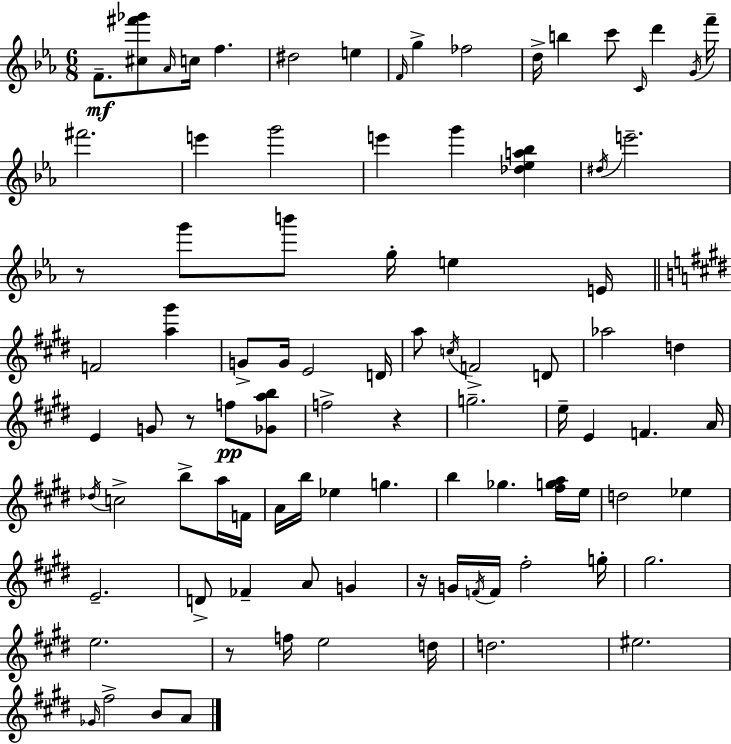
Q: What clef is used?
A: treble